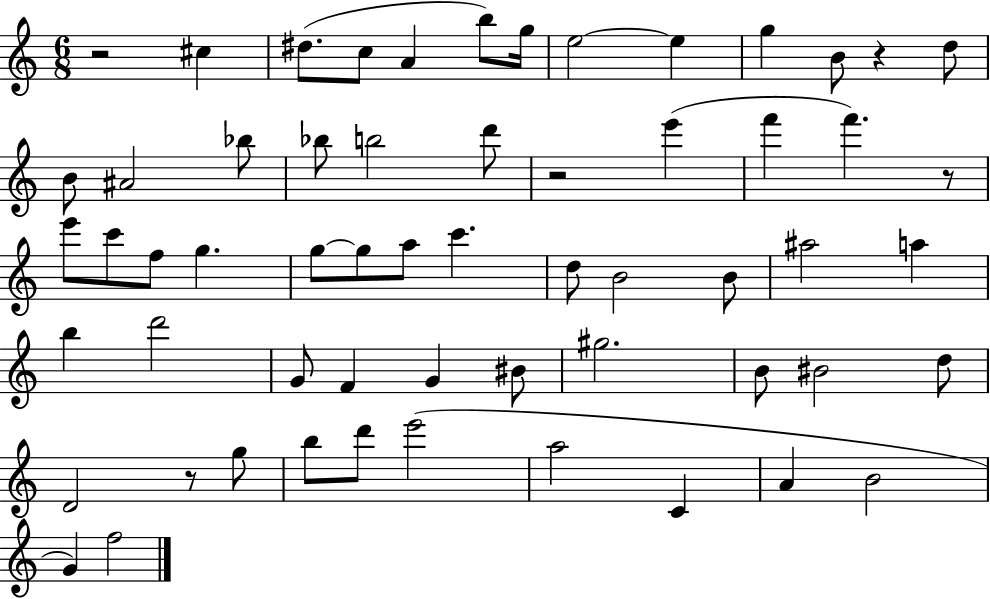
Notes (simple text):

R/h C#5/q D#5/e. C5/e A4/q B5/e G5/s E5/h E5/q G5/q B4/e R/q D5/e B4/e A#4/h Bb5/e Bb5/e B5/h D6/e R/h E6/q F6/q F6/q. R/e E6/e C6/e F5/e G5/q. G5/e G5/e A5/e C6/q. D5/e B4/h B4/e A#5/h A5/q B5/q D6/h G4/e F4/q G4/q B#4/e G#5/h. B4/e B#4/h D5/e D4/h R/e G5/e B5/e D6/e E6/h A5/h C4/q A4/q B4/h G4/q F5/h